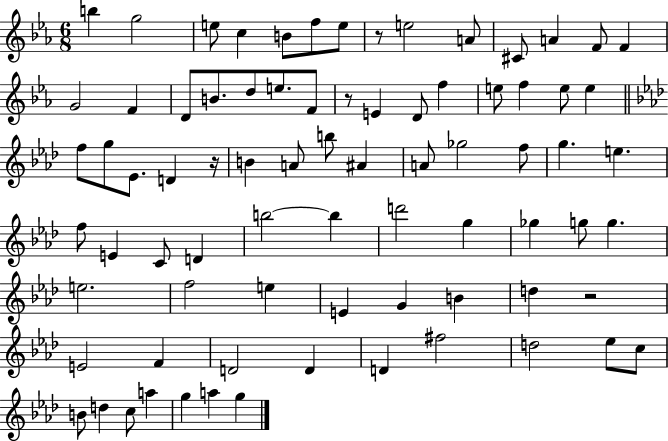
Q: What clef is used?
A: treble